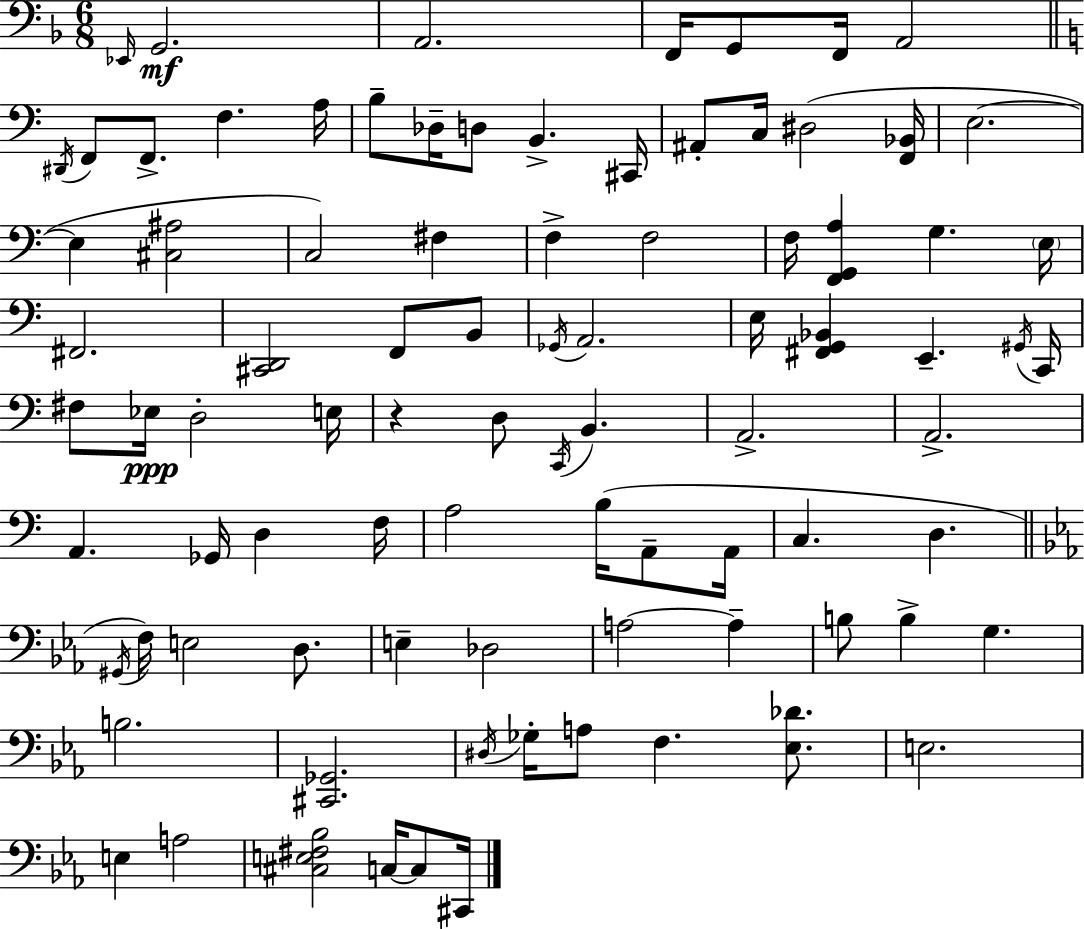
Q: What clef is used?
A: bass